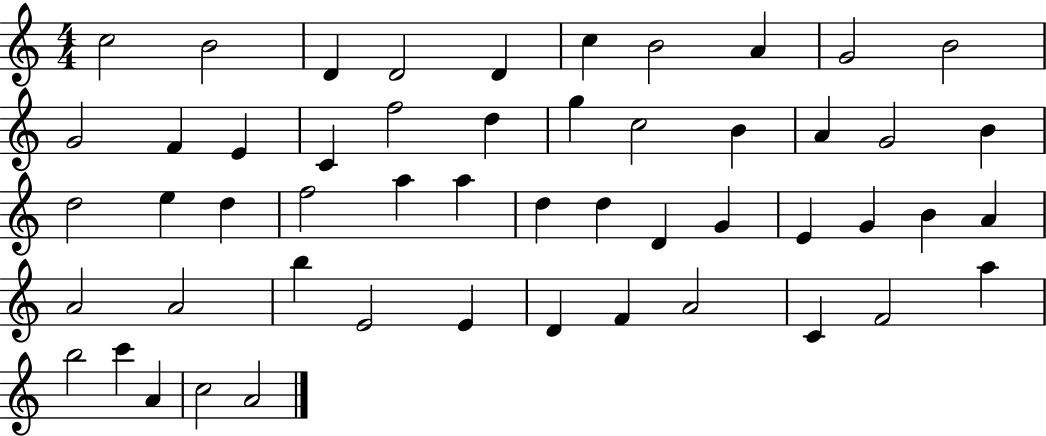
{
  \clef treble
  \numericTimeSignature
  \time 4/4
  \key c \major
  c''2 b'2 | d'4 d'2 d'4 | c''4 b'2 a'4 | g'2 b'2 | \break g'2 f'4 e'4 | c'4 f''2 d''4 | g''4 c''2 b'4 | a'4 g'2 b'4 | \break d''2 e''4 d''4 | f''2 a''4 a''4 | d''4 d''4 d'4 g'4 | e'4 g'4 b'4 a'4 | \break a'2 a'2 | b''4 e'2 e'4 | d'4 f'4 a'2 | c'4 f'2 a''4 | \break b''2 c'''4 a'4 | c''2 a'2 | \bar "|."
}